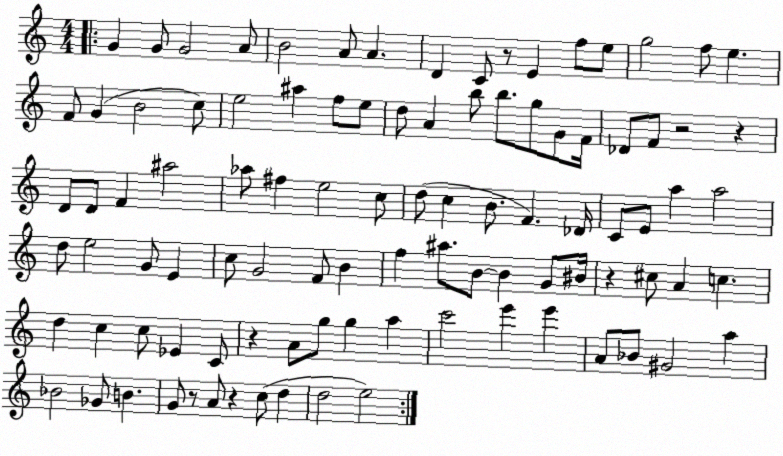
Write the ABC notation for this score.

X:1
T:
M:4/4
L:1/8
K:C
|: G2 G G4 A | B4 A A3 | D2 C z E2 f e | g4 f e3 |
F (G2 B4 c) | e4 ^a2 f e | d A2 b b3/2 g G F/2 | _D F z4 z2 |
D D F2 ^a4 | _a ^f2 e4 c | (d c2 B3/2 F3) _D/2 | C E a2 a4 |
d e4 G E2 | c G4 F B2 | f2 ^a3/2 B- B2 G ^B/2 | z2 ^c A2 =c3 |
d2 c2 c _E2 C | z2 A g g2 a2 | c'4 e'2 e'2 | A _B ^G4 a2 |
_B4 _G =B3 | G z A z2 (c d2 | d4 e4) :|